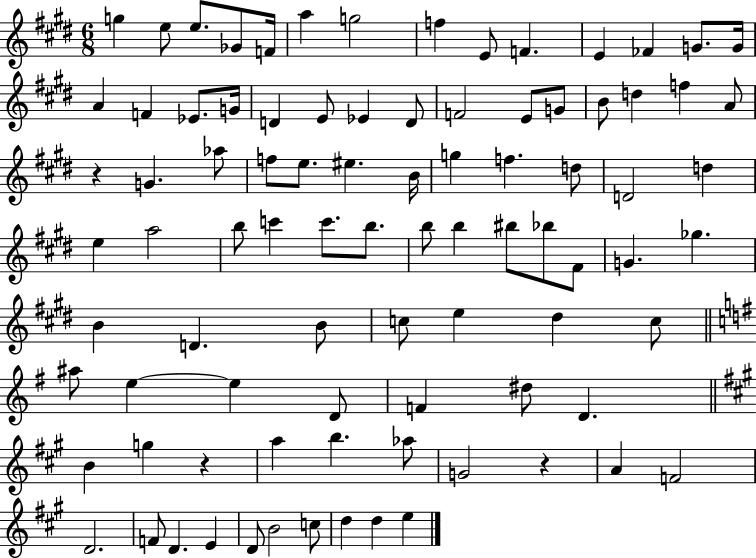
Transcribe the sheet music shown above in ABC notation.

X:1
T:
M:6/8
L:1/8
K:E
=g2 e e3/2 _G =F/2 | a2 =g4 | =f2 E =F3 | E2 _F2 =G3/2 =G/2 |
A2 =F2 _E3/2 =G/2 | =D2 E _E2 =D | =F4 E =G | B =d2 =f2 A |
z2 =G3 _a | =f e3/2 ^e3 B/2 | =g2 =f3 =d | =D4 =d2 |
e2 a4 | b =c'2 =c'3/2 b3/2 | b b2 ^b _b F | =G3 _g3 |
B2 =D3 B | =c e2 d2 =c ||
K:G
^a e2- e2 D | =F2 ^d =D3 ||
K:A
B2 =g2 z2 | a2 b3 _a | =G4 z2 | A2 =F4 |
D6 | =F D3 E2 | D B4 =c | d2 d2 e2 |]